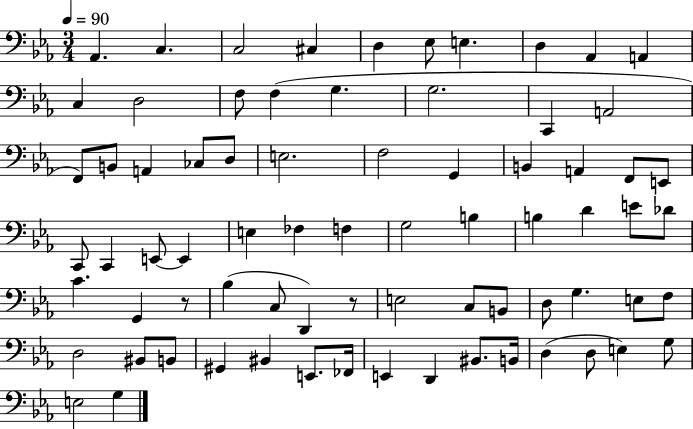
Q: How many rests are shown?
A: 2